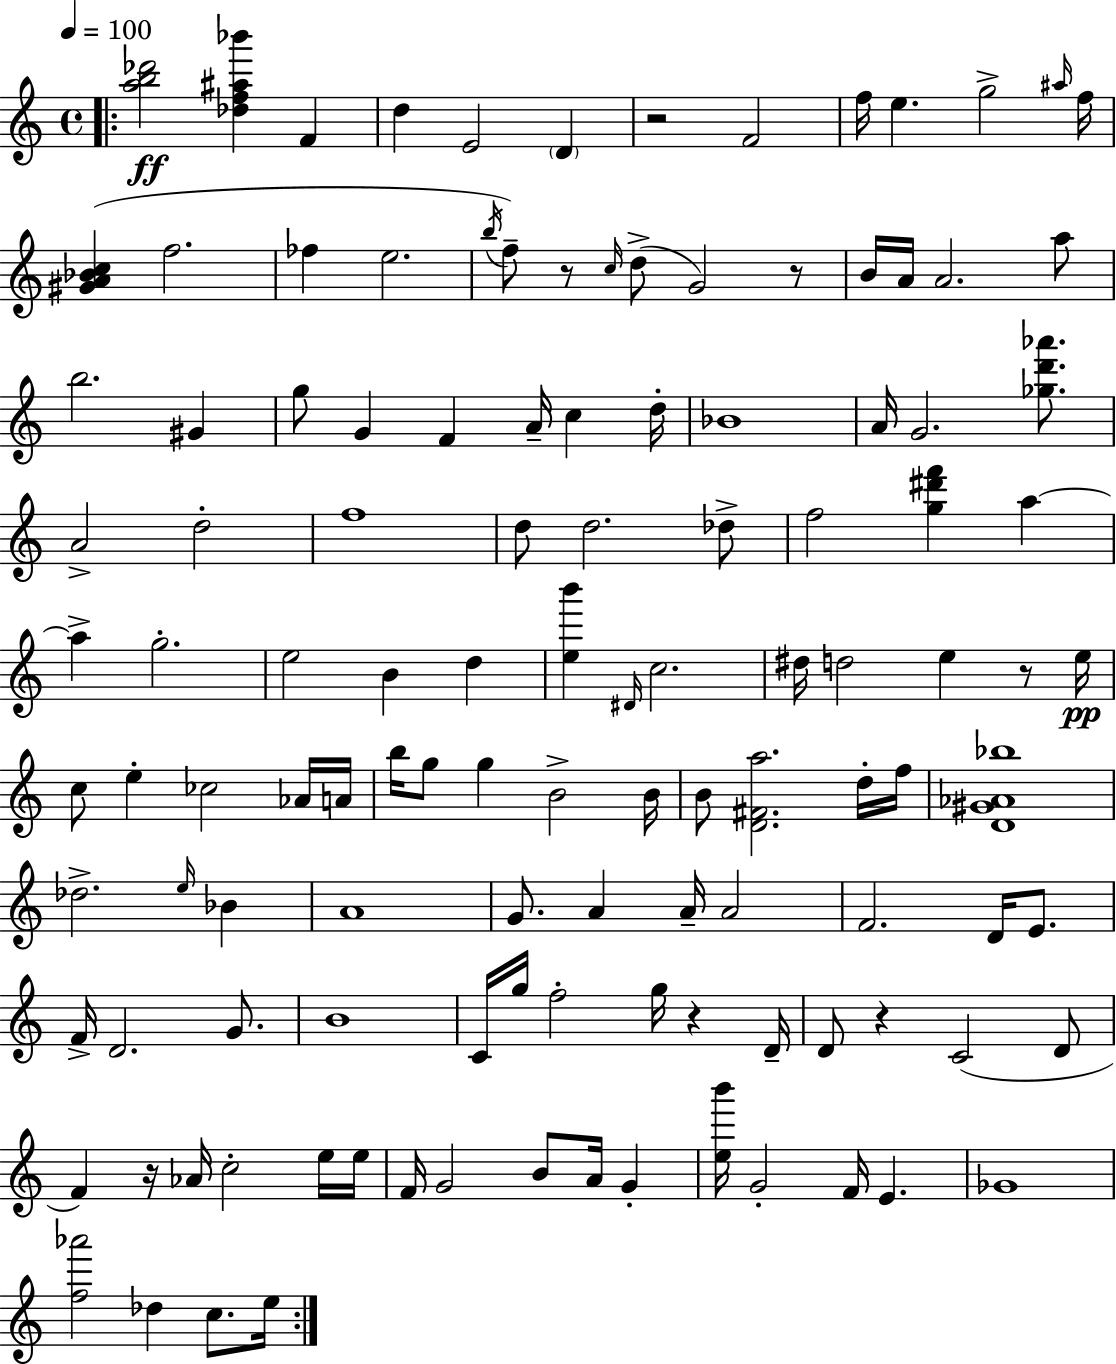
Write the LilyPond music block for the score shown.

{
  \clef treble
  \time 4/4
  \defaultTimeSignature
  \key c \major
  \tempo 4 = 100
  \repeat volta 2 { \bar ".|:" <a'' b'' des'''>2\ff <des'' f'' ais'' bes'''>4 f'4 | d''4 e'2 \parenthesize d'4 | r2 f'2 | f''16 e''4. g''2-> \grace { ais''16 } f''16 | \break <gis' a' bes' c''>4( f''2. | fes''4 e''2. | \acciaccatura { b''16 } f''8--) r8 \grace { c''16 }( d''8-> g'2) r8 | b'16 a'16 a'2. a''8 | \break b''2. gis'4 | g''8 g'4 f'4 a'16-- c''4 d''16-. | bes'1 | a'16 g'2. <ges'' d''' aes'''>8. | \break a'2-> d''2-. | f''1 | d''8 d''2. des''8-> | f''2 <g'' dis''' f'''>4 a''4~ | \break a''4-> g''2.-. | e''2 b'4 d''4 | <e'' b'''>4 \grace { dis'16 } c''2. | dis''16 d''2 e''4 r8 e''16\pp | \break c''8 e''4-. ces''2 aes'16 a'16 | b''16 g''8 g''4 b'2-> b'16 | b'8 <d' fis' a''>2. d''16-. f''16 | <d' gis' aes' bes''>1 | \break des''2.-> \grace { e''16 } bes'4 | a'1 | g'8. a'4 a'16-- a'2 | f'2. d'16 e'8. | \break f'16-> d'2. g'8. | b'1 | c'16 g''16 f''2-. g''16 r4 d'16-- | d'8 r4 c'2( d'8 | \break f'4) r16 aes'16 c''2-. e''16 e''16 | f'16 g'2 b'8 a'16 g'4-. | <e'' b'''>16 g'2-. f'16 e'4. | ges'1 | \break <f'' aes'''>2 des''4 c''8. e''16 | }
}